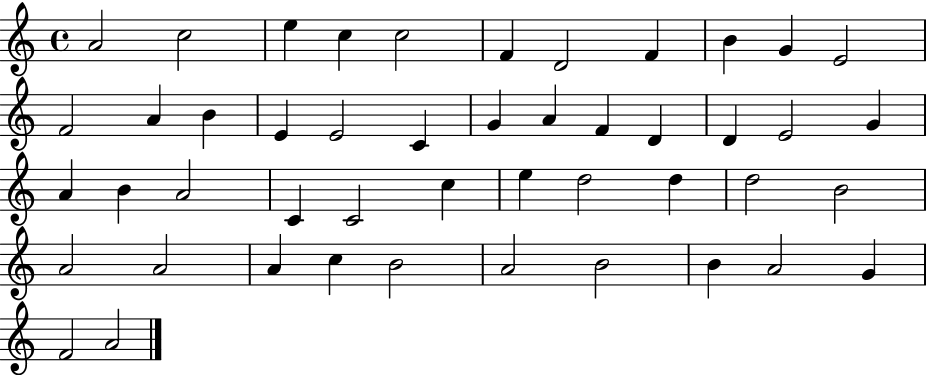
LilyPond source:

{
  \clef treble
  \time 4/4
  \defaultTimeSignature
  \key c \major
  a'2 c''2 | e''4 c''4 c''2 | f'4 d'2 f'4 | b'4 g'4 e'2 | \break f'2 a'4 b'4 | e'4 e'2 c'4 | g'4 a'4 f'4 d'4 | d'4 e'2 g'4 | \break a'4 b'4 a'2 | c'4 c'2 c''4 | e''4 d''2 d''4 | d''2 b'2 | \break a'2 a'2 | a'4 c''4 b'2 | a'2 b'2 | b'4 a'2 g'4 | \break f'2 a'2 | \bar "|."
}